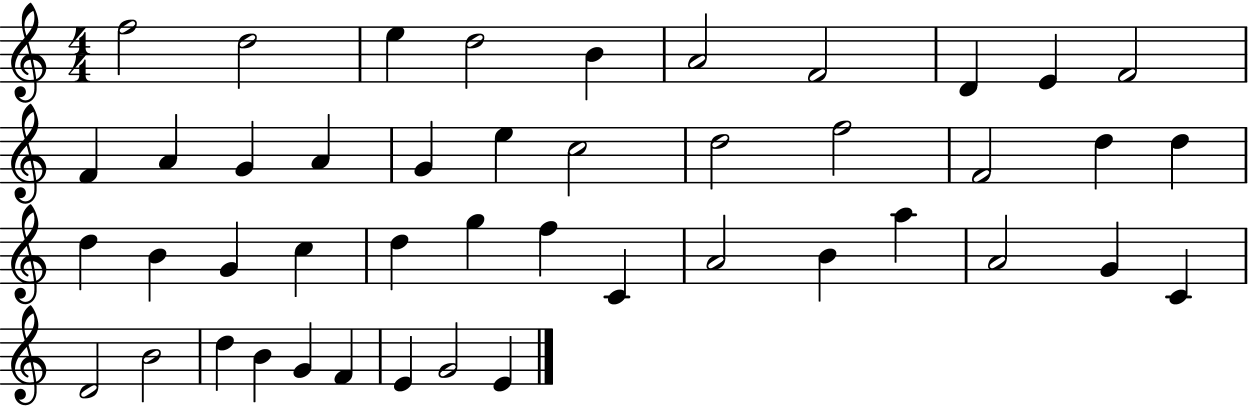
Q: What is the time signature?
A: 4/4